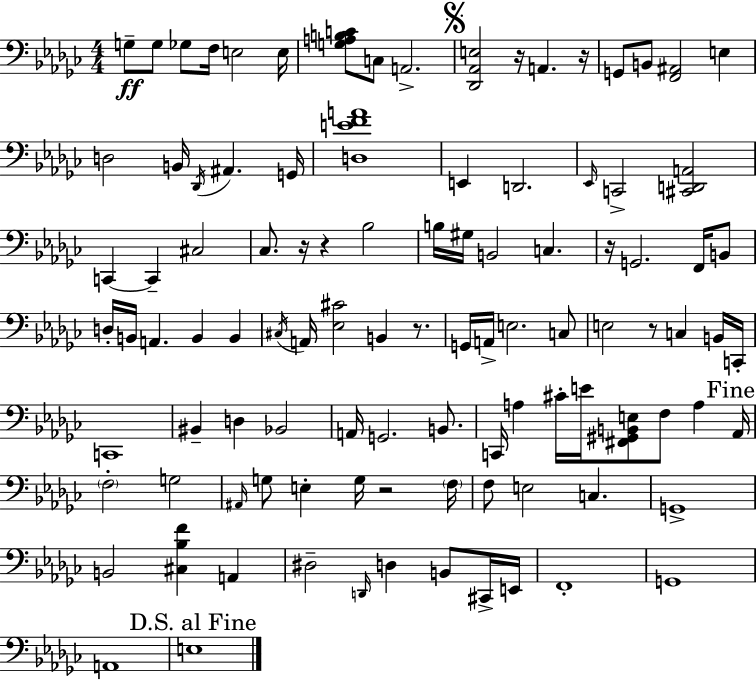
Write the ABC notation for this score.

X:1
T:
M:4/4
L:1/8
K:Ebm clef=bass
!ff!!tenuto!=G, =G, _G, F,/2 =E,4 =E,/2 | [=G,=A,=B,=C] =C, !accent!=A,,6 !segno!| [D,,A,,=E,]4 z/2 =A,,3 z/2 | =G,, =B,, [F,,^A,,]4 =E,2 |
=D,4 =B,,/2 {/_D,,/2} ^A,,3 =G,,/2 | [=D,=EF=A]8 | =E,,2 =D,,6 | {E,,/2} !accent!=C,,4 [^C,,=D,,=A,,]4 |
=C,,2- !tenuto!=C,,2 ^C,4 | C,3/2 z/2 z2 B,4 | =B,/2 ^G,/2 =B,,4 =C,3 | z/2 =G,,6 F,,/2 =B,, |
.=D,/2 =B,,/2 =A,,3 =B,,2 =B,,2 | {/^C,/2} =A,,/2 [E,^C]4 =B,,2 z3/2 | =G,,/2 !accent!=A,,/2 =E,6 =C, | =E,4 z =C,2 =B,,/2 .=C,,/2 |
=C,,8 | !tenuto!^B,,2 =D,2 _B,,4 | =A,,/2 =G,,6 =B,,3/2 | =C,,/2 =A,2 .^C/2 =E/2 [^F,,^G,,=B,,=E,] =F, =A,2 _A,,/2 "^Fine"|
.F,4 =G,4 | {^A,,/2} =G, .=E,2 =G,/2 z4 F,/2 | F, =E,4 =C,3 | !accent!=G,,8 |
=B,,4 [^C,_B,F]2 =A,,2 | !tenuto!^D,4 {=D,,/2} =D,2 =B,, !accent!^C,,/2 =E,,/2 | .F,,8 | =G,,8 |
=A,,8 | =E,8 "^D.S. al Fine"|]